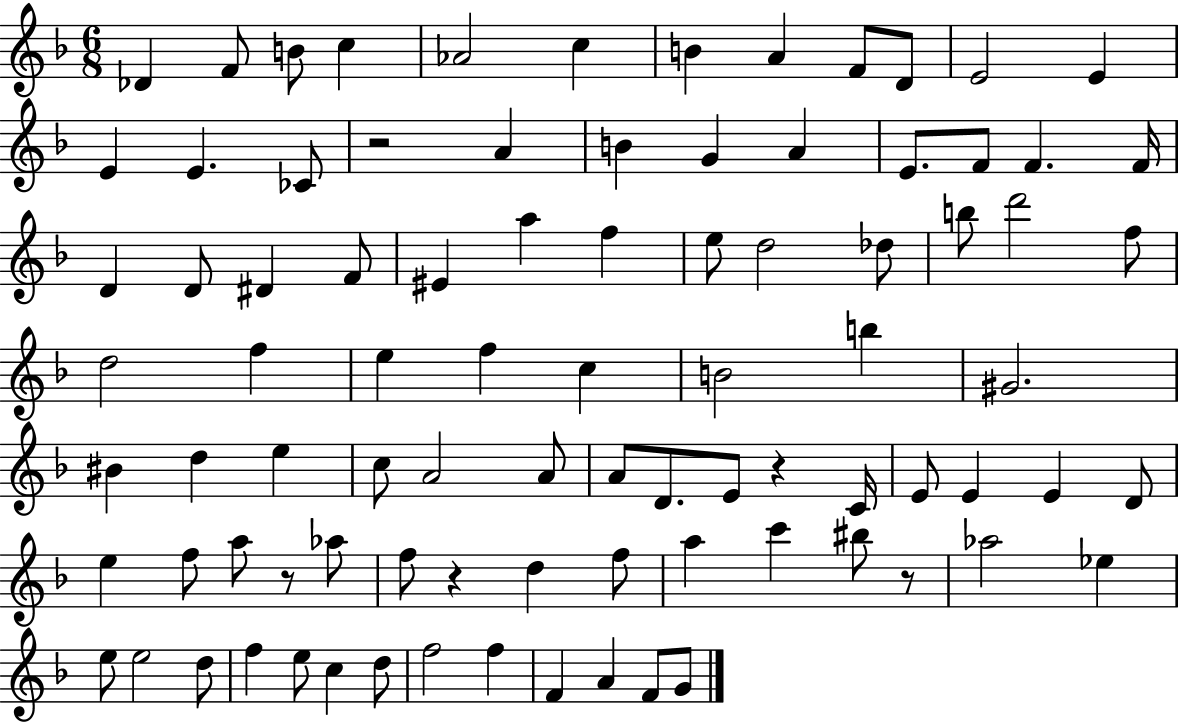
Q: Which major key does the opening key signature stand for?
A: F major